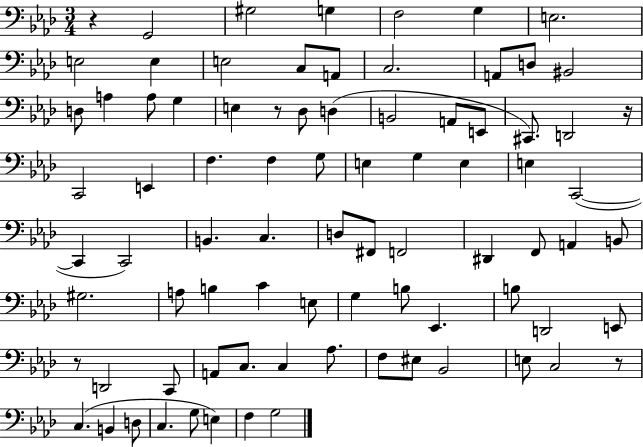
R/q G2/h G#3/h G3/q F3/h G3/q E3/h. E3/h E3/q E3/h C3/e A2/e C3/h. A2/e D3/e B#2/h D3/e A3/q A3/e G3/q E3/q R/e Db3/e D3/q B2/h A2/e E2/e C#2/e. D2/h R/s C2/h E2/q F3/q. F3/q G3/e E3/q G3/q E3/q E3/q C2/h C2/q C2/h B2/q. C3/q. D3/e F#2/e F2/h D#2/q F2/e A2/q B2/e G#3/h. A3/e B3/q C4/q E3/e G3/q B3/e Eb2/q. B3/e D2/h E2/e R/e D2/h C2/e A2/e C3/e. C3/q Ab3/e. F3/e E#3/e Bb2/h E3/e C3/h R/e C3/q. B2/q D3/e C3/q. G3/e E3/q F3/q G3/h